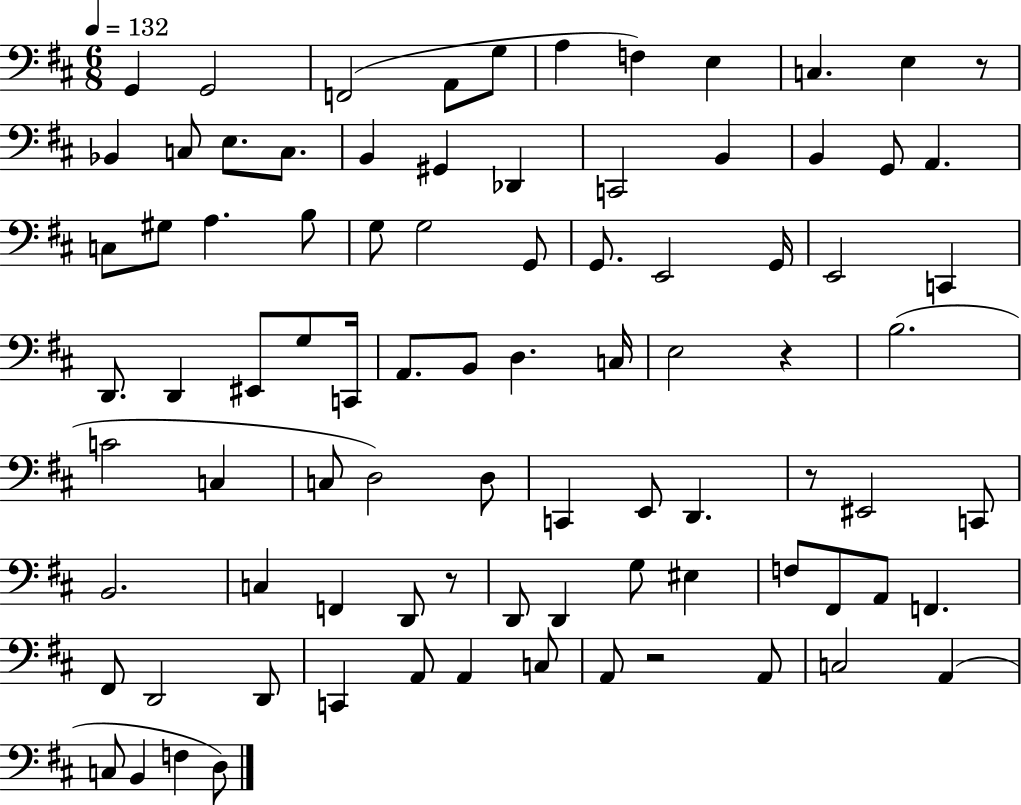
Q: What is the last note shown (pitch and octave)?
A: D3